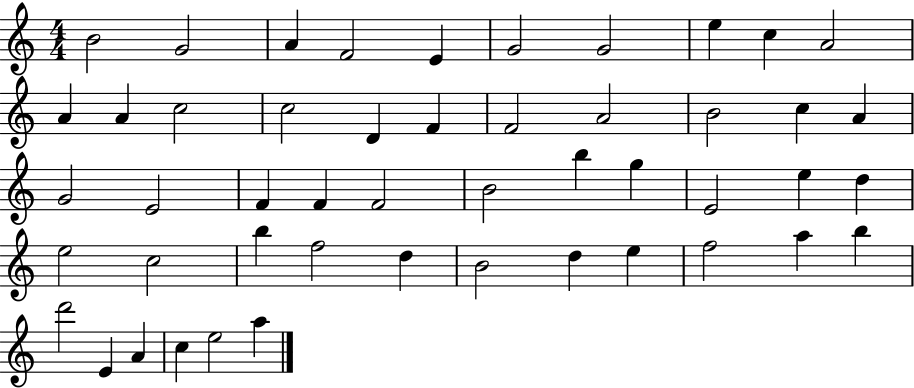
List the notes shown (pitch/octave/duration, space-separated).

B4/h G4/h A4/q F4/h E4/q G4/h G4/h E5/q C5/q A4/h A4/q A4/q C5/h C5/h D4/q F4/q F4/h A4/h B4/h C5/q A4/q G4/h E4/h F4/q F4/q F4/h B4/h B5/q G5/q E4/h E5/q D5/q E5/h C5/h B5/q F5/h D5/q B4/h D5/q E5/q F5/h A5/q B5/q D6/h E4/q A4/q C5/q E5/h A5/q